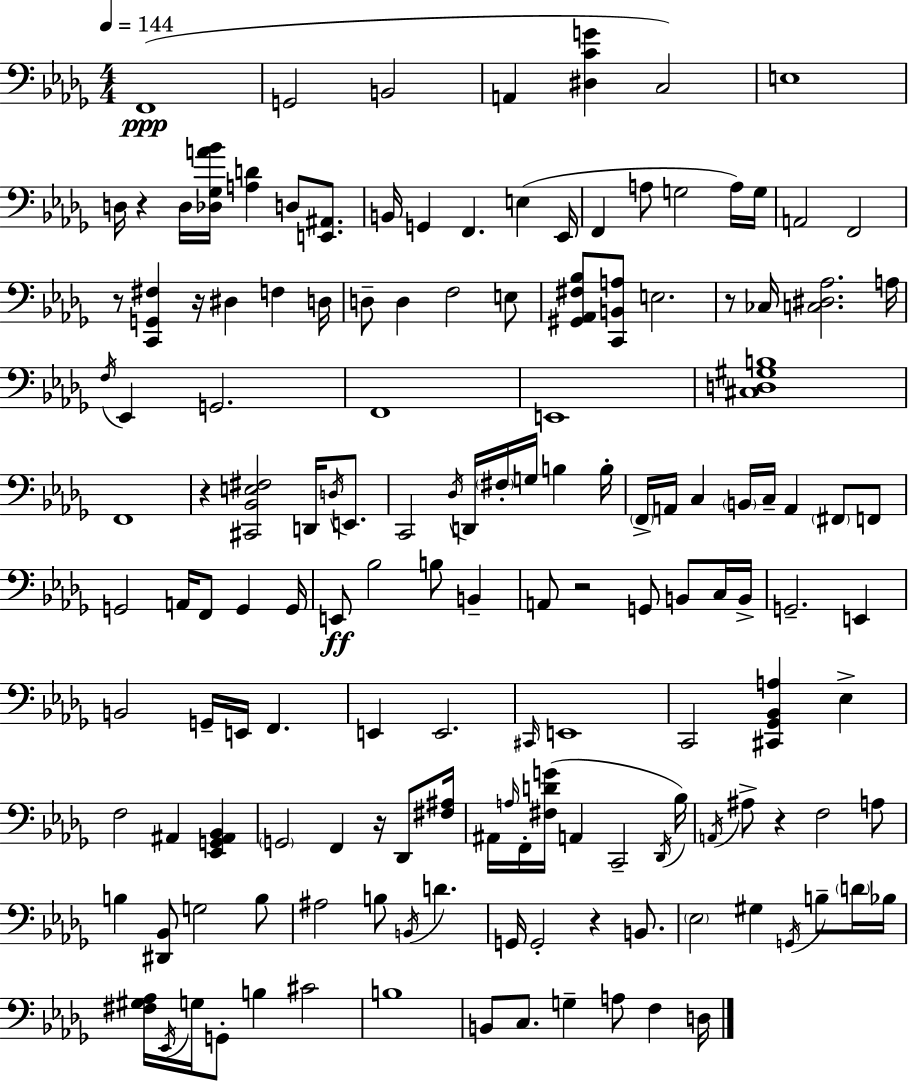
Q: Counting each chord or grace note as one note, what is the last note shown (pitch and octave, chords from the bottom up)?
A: D3